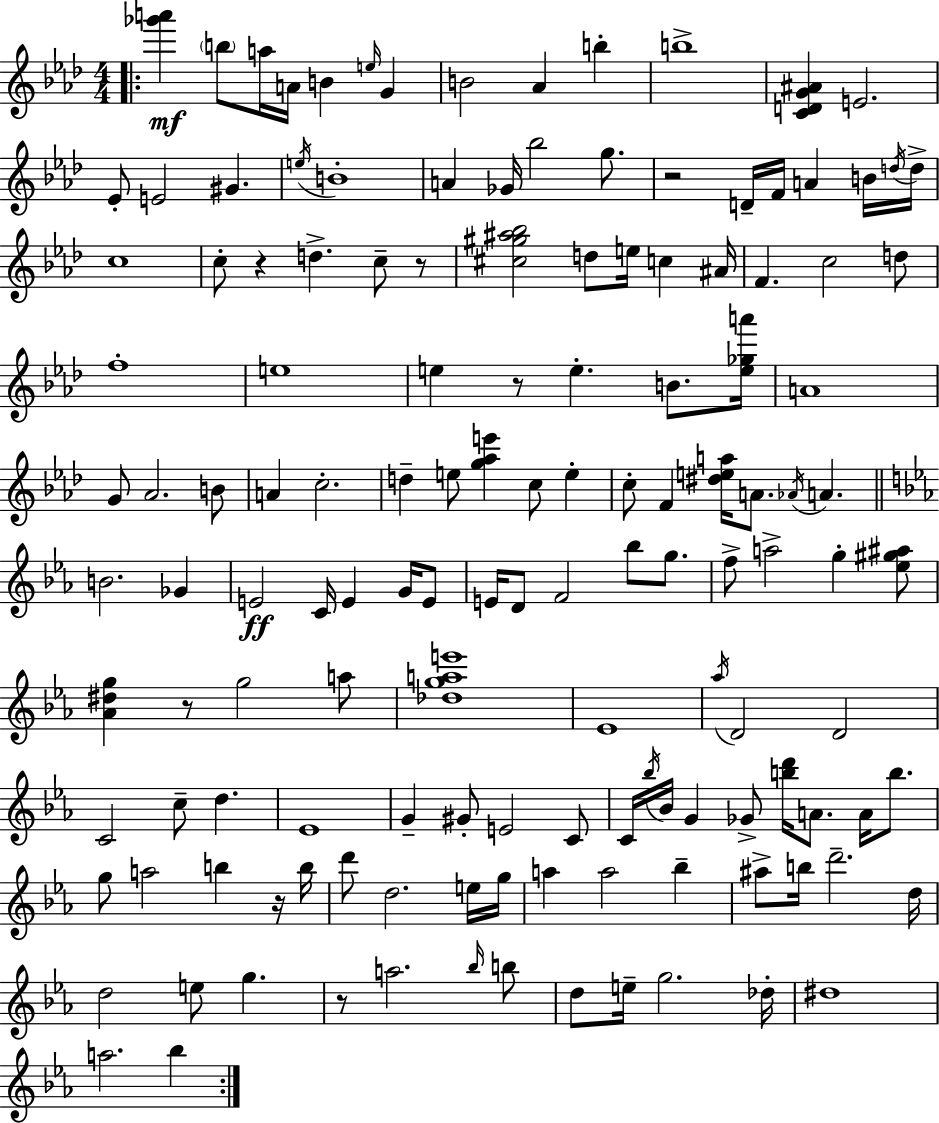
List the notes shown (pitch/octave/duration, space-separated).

[Gb6,A6]/q B5/e A5/s A4/s B4/q {E5/s} G4/q B4/h Ab4/q B5/q B5/w [C4,D4,G4,A#4]/q E4/h. Eb4/e E4/h G#4/q. {E5/s} B4/w A4/q Gb4/s Bb5/h G5/e. R/h D4/s F4/s A4/q B4/s {D5/s} D5/s C5/w C5/e R/q D5/q. C5/e R/e [C#5,G#5,A#5,Bb5]/h D5/e E5/s C5/q A#4/s F4/q. C5/h D5/e F5/w E5/w E5/q R/e E5/q. B4/e. [E5,Gb5,A6]/s A4/w G4/e Ab4/h. B4/e A4/q C5/h. D5/q E5/e [G5,Ab5,E6]/q C5/e E5/q C5/e F4/q [D#5,E5,A5]/s A4/e. {Ab4/s} A4/q. B4/h. Gb4/q E4/h C4/s E4/q G4/s E4/e E4/s D4/e F4/h Bb5/e G5/e. F5/e A5/h G5/q [Eb5,G#5,A#5]/e [Ab4,D#5,G5]/q R/e G5/h A5/e [Db5,G5,A5,E6]/w Eb4/w {Ab5/s} D4/h D4/h C4/h C5/e D5/q. Eb4/w G4/q G#4/e E4/h C4/e C4/s {Bb5/s} Bb4/s G4/q Gb4/e [B5,D6]/s A4/e. A4/s B5/e. G5/e A5/h B5/q R/s B5/s D6/e D5/h. E5/s G5/s A5/q A5/h Bb5/q A#5/e B5/s D6/h. D5/s D5/h E5/e G5/q. R/e A5/h. {Bb5/s} B5/e D5/e E5/s G5/h. Db5/s D#5/w A5/h. Bb5/q